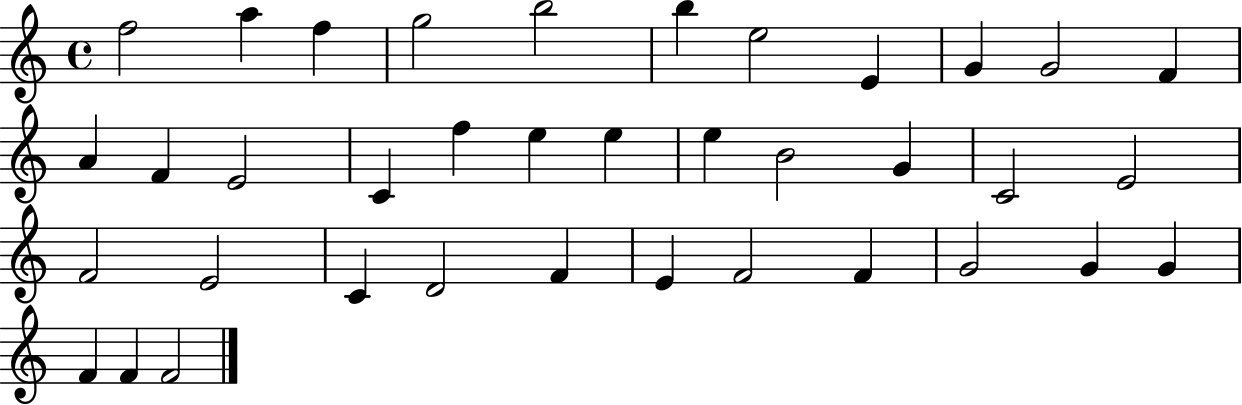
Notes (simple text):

F5/h A5/q F5/q G5/h B5/h B5/q E5/h E4/q G4/q G4/h F4/q A4/q F4/q E4/h C4/q F5/q E5/q E5/q E5/q B4/h G4/q C4/h E4/h F4/h E4/h C4/q D4/h F4/q E4/q F4/h F4/q G4/h G4/q G4/q F4/q F4/q F4/h